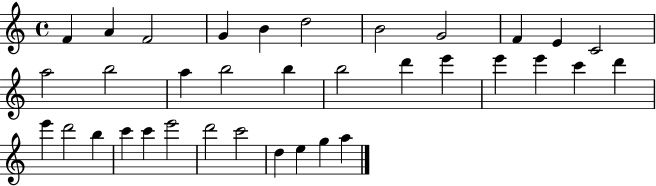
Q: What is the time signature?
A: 4/4